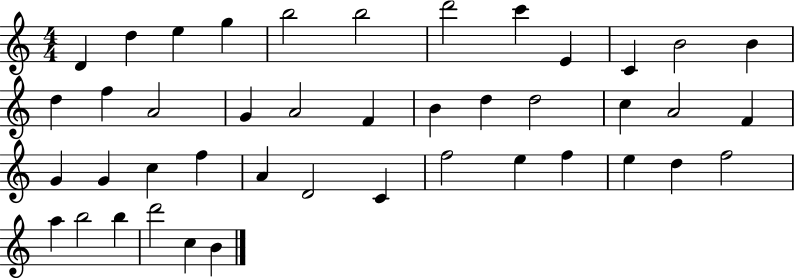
X:1
T:
M:4/4
L:1/8
K:C
D2 d2 e2 g2 | b4 b4 | d'4 c'2 E2 | C2 B4 B2 |
d2 f2 A4 | G2 A4 F2 | B2 d2 d4 | c2 A4 F2 |
G2 G2 c2 f2 | A2 D4 C2 | f4 e2 f2 | e2 d2 f4 |
a2 b4 b2 | d'4 c2 B2 |]